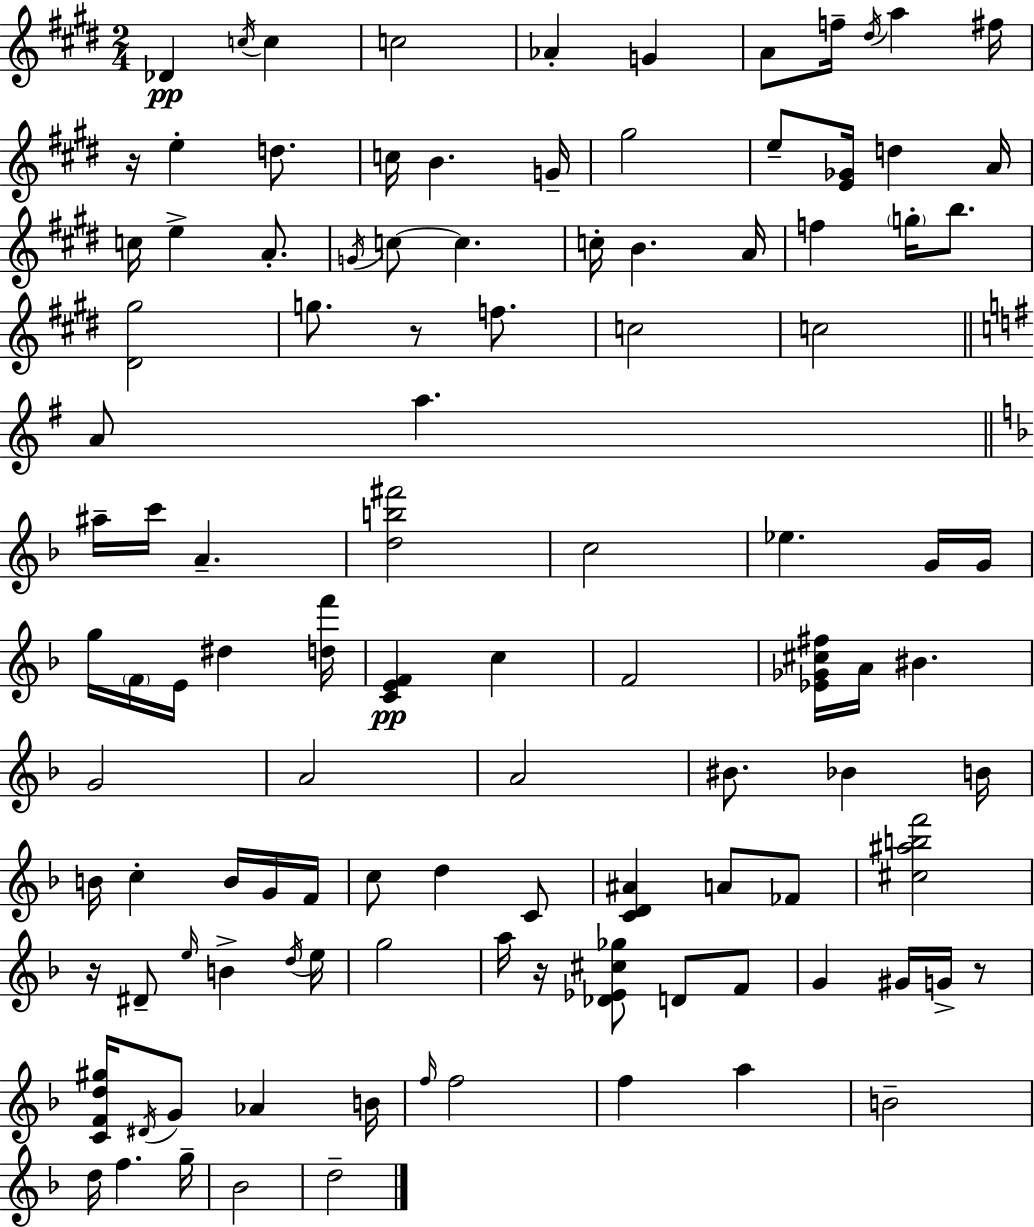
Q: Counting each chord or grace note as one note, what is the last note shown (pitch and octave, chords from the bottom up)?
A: D5